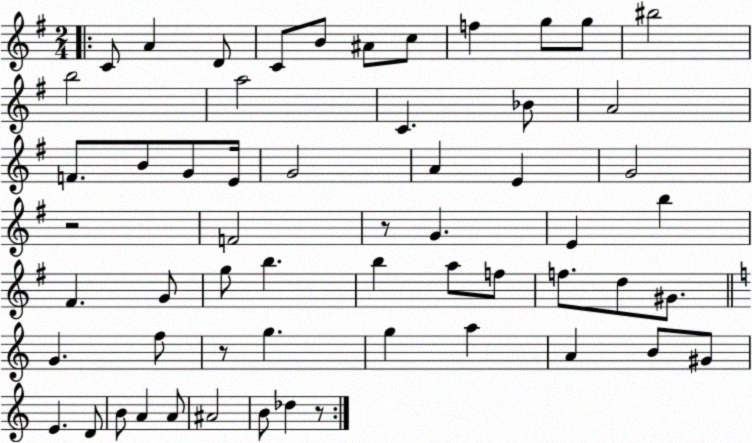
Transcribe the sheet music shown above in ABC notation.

X:1
T:
M:2/4
L:1/8
K:G
|: C A2 D | C B ^A c | =f2 g g | ^b4 |
b4 | a4 | C3 _B | A4 |
=F3/2 B G E/2 | G4 | A2 E2 | G4 |
z4 | =F4 | z G3 | E2 b2 |
F3 G | g b3 | b2 a =f | =f3/2 d ^G3/2 ||
K:C
G3 f | z g3 | g2 a2 | A2 B ^G |
E3 D | B A2 A | ^A4 | B _d2 z :|